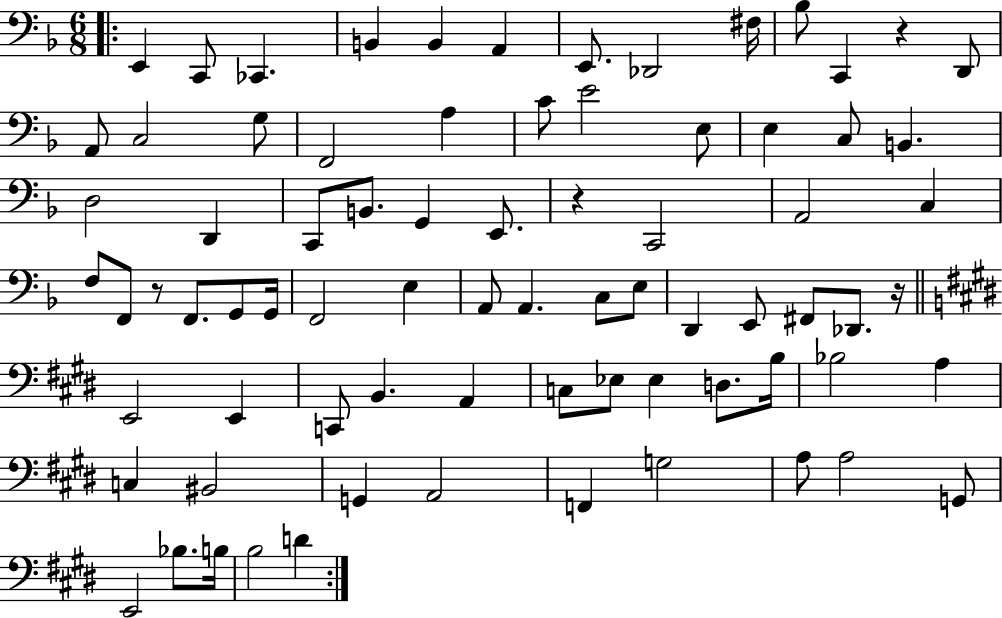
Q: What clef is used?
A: bass